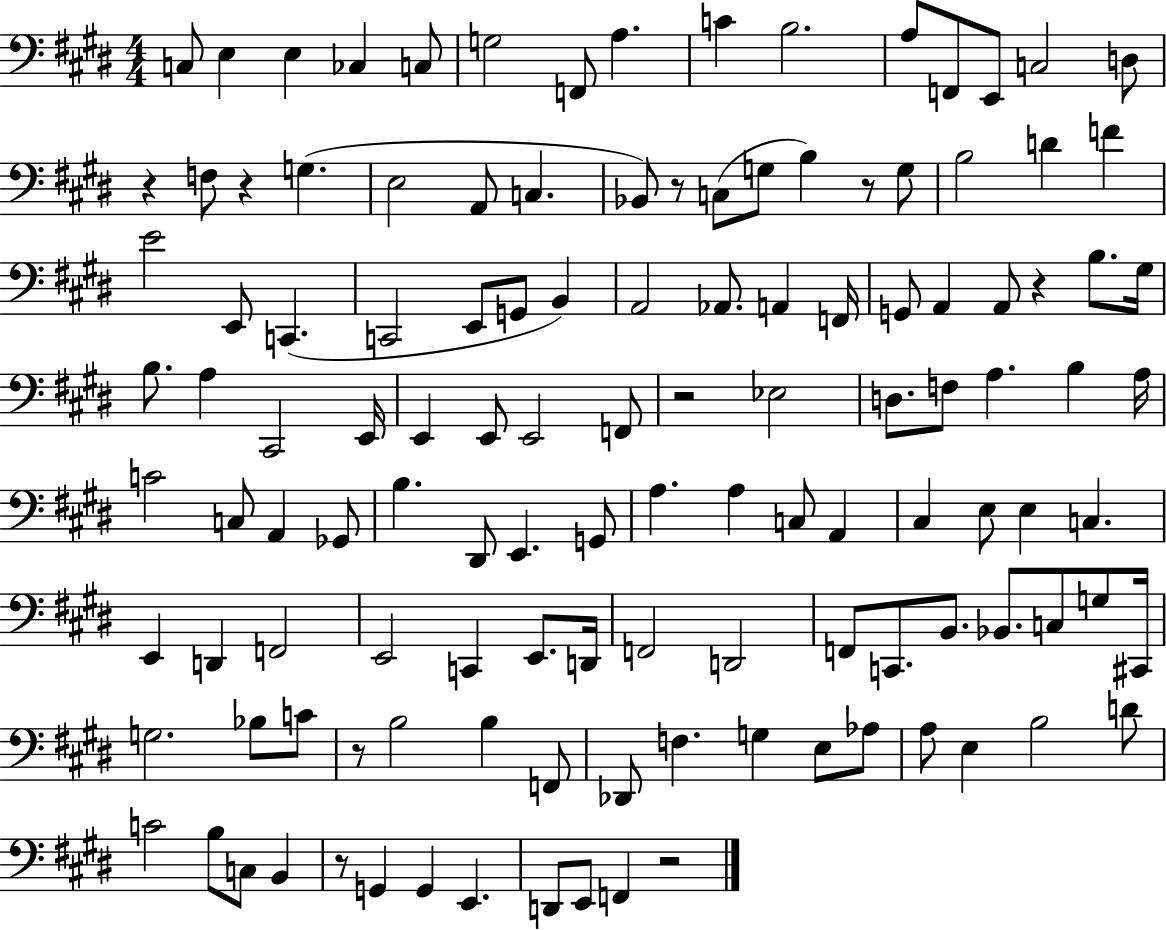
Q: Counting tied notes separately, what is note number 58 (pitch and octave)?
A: A3